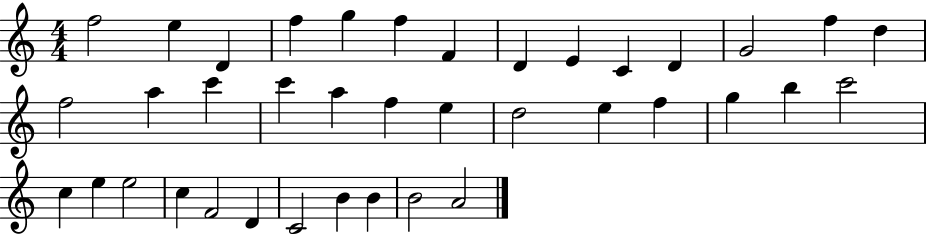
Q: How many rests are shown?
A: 0